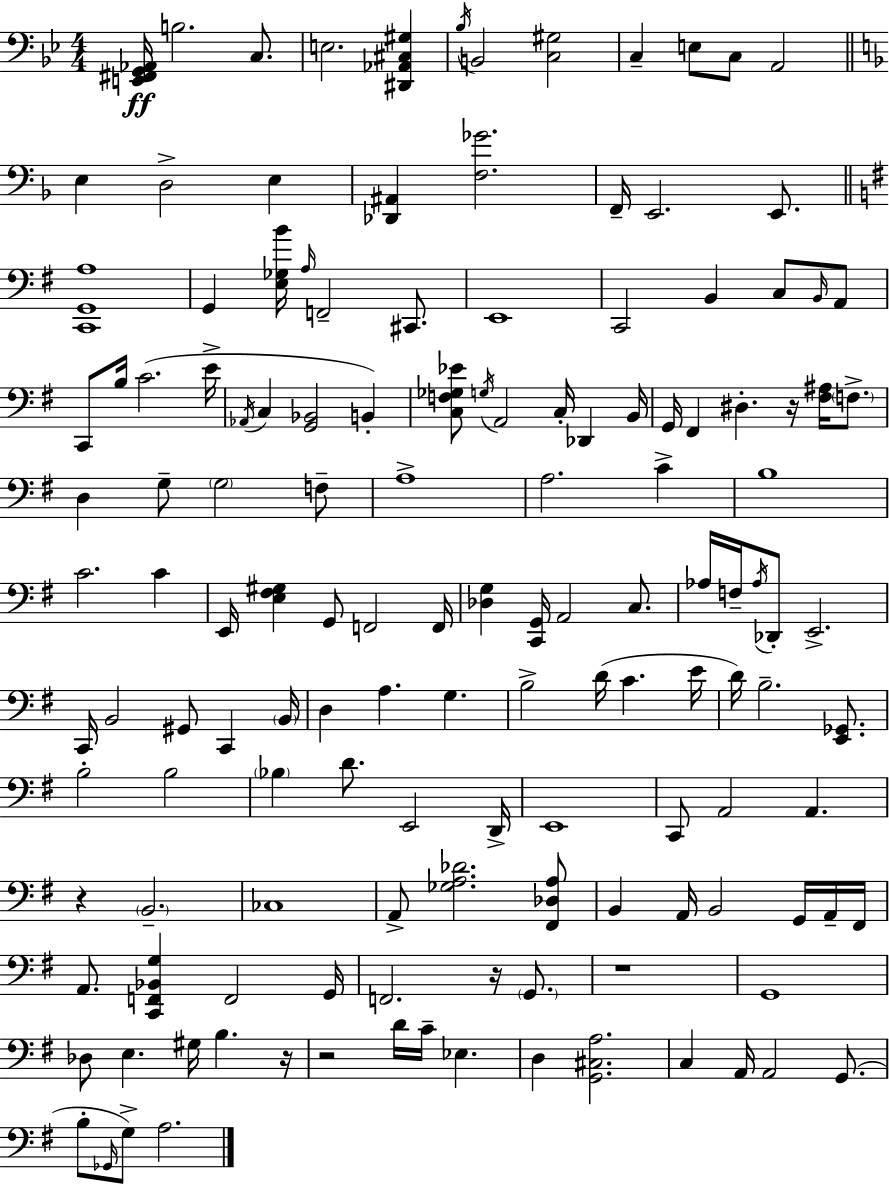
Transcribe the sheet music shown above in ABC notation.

X:1
T:
M:4/4
L:1/8
K:Gm clef=bass
!ff![=E,,^F,,G,,_A,,]/2 =B,6 C,3/2 | =E,6 [^D,,_A,,^C,^G,]2 | {/B,/2} =B,,4 [C,^G,]4 | !tenuto!C,2 =E, C, A,,4 ||
K:F clef=bass
E,2 !accent!D,4 E,2 | [_D,,^A,,]2 [F,_G]6 | !tenuto!F,,/2 E,,6 E,,3/2 ||
K:Em clef=bass
[C,,G,,A,]8 | G,,2 [E,_G,B]/2 {A,/2} !tenuto!=F,,4 ^C,,3/2 | E,,8 | C,,4 B,,2 C, {B,,/2} A,, |
C,, B,/2 (C6 !accent!E/2 | {/_A,,/2} C,2 [G,,_B,,]4 .=B,,2) | [C,=F,_G,_E] {/=G,/2} A,,4 .C,/2 _D,,2 B,,/2 | G,,/2 F,,2 .^D,3 z/2 [F,^A,]/2 !accent!=F,3/2 |
D,2 !tenuto!G, G,4 !tenuto!=F, | !accent!A,8 | A,6 !accent!C2 | B,8 |
C6 C2 | E,,/2 [E,F,^G,]2 =G,, =F,,4 =F,,/2 | [_D,G,]2 [C,,G,,]/2 A,,4 C,3/2 | _A,/2 !tenuto!=F,/2 {/_A,/2} ._D,, !accent!E,,6 |
C,,/2 B,,4 ^G,, C,,2 B,,/2 | D,2 A,3 G,3 | !accent!B,4 (D/2 C3 E/2 | D/2) !tenuto!B,6 [E,,_G,,]3/2 |
.B,4 B,4 | _B,2 D3/2 E,,4 !accent!D,,/2 | E,,8 | C,, A,,4 A,,3 |
z2 !tenuto!B,,6 | _C,8 | !accent!A,, [_G,A,_D]6 [F,,_D,A,] | B,,2 A,,/2 B,,4 G,,/2 !tenuto!A,,/2 F,,/2 |
A,,3/2 [C,,=F,,_B,,G,]2 =F,,4 G,,/2 | =F,,6 z/2 G,,3/2 | z8 | G,,8 |
_D, E,3 ^G,/2 B,3 z/2 | z4 D/2 !tenuto!C/2 _E,3 | D,2 [G,,^C,A,]6 | C,2 A,,/2 A,,4 (G,,3/2 |
.B, {_G,,/2} !accent!=G,) A,6 |]